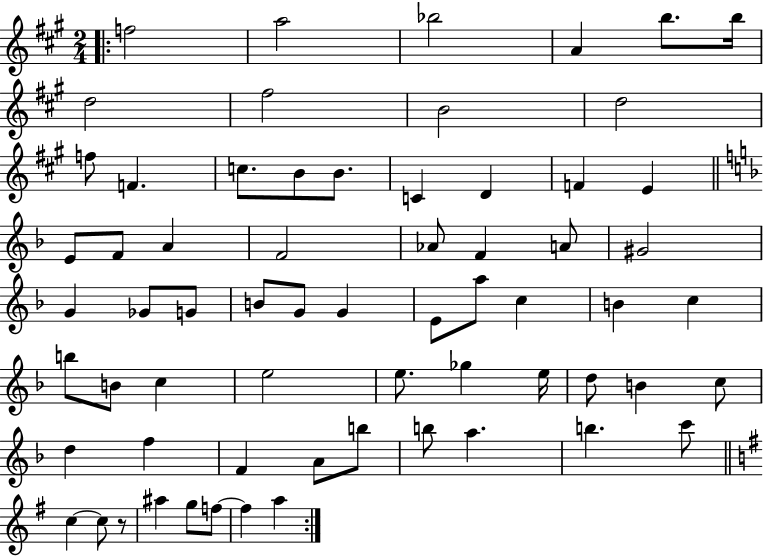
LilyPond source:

{
  \clef treble
  \numericTimeSignature
  \time 2/4
  \key a \major
  \repeat volta 2 { \bar ".|:" f''2 | a''2 | bes''2 | a'4 b''8. b''16 | \break d''2 | fis''2 | b'2 | d''2 | \break f''8 f'4. | c''8. b'8 b'8. | c'4 d'4 | f'4 e'4 | \break \bar "||" \break \key f \major e'8 f'8 a'4 | f'2 | aes'8 f'4 a'8 | gis'2 | \break g'4 ges'8 g'8 | b'8 g'8 g'4 | e'8 a''8 c''4 | b'4 c''4 | \break b''8 b'8 c''4 | e''2 | e''8. ges''4 e''16 | d''8 b'4 c''8 | \break d''4 f''4 | f'4 a'8 b''8 | b''8 a''4. | b''4. c'''8 | \break \bar "||" \break \key g \major c''4~ c''8 r8 | ais''4 g''8 f''8~ | f''4 a''4 | }
}